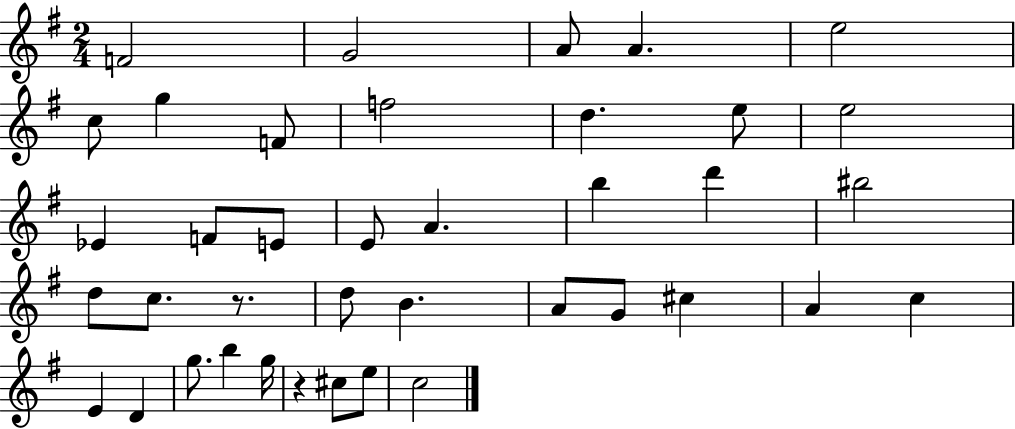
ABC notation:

X:1
T:
M:2/4
L:1/8
K:G
=F4 | G4 | A A3 | e4 |
c g2 =F | =f4 | d3 e | e4 |
_E2 =F =E | E A3 | b2 d'2 | ^b4 |
d c3/2 z3/2 | d B3 | A G ^c2 | A2 c2 |
E2 D2 | g3/2 b2 g/2 | z2 ^c e | c4 |]